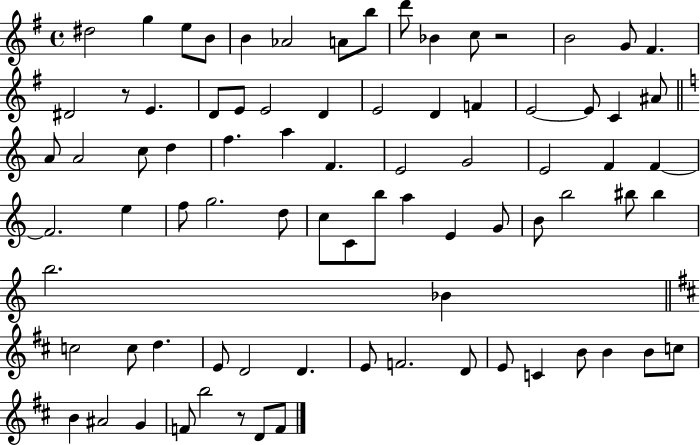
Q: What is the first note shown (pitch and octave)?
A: D#5